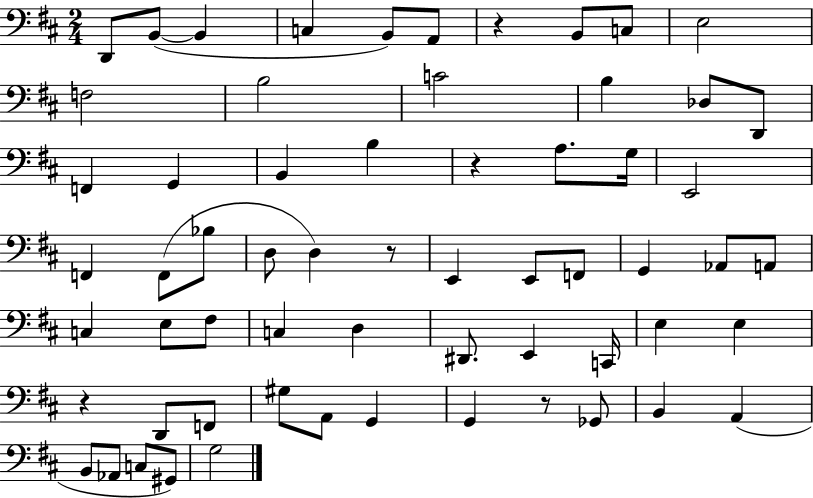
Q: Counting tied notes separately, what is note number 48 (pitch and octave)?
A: G2